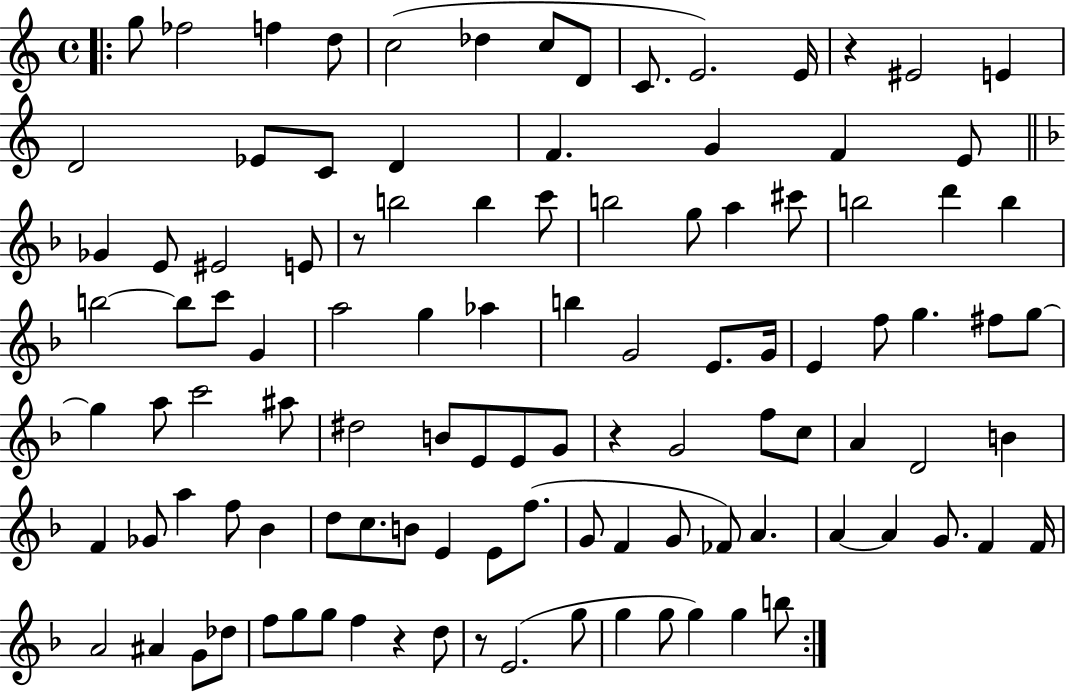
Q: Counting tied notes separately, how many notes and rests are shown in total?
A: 108